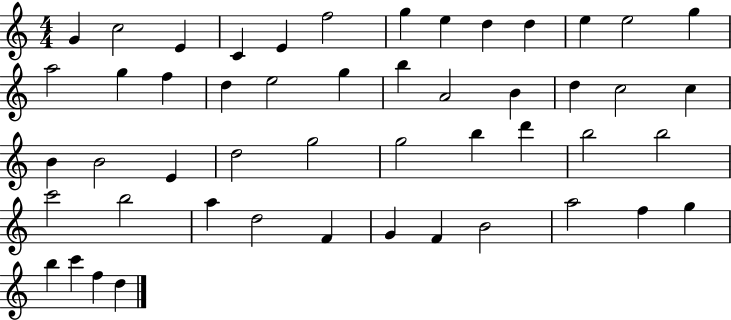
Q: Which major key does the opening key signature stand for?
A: C major